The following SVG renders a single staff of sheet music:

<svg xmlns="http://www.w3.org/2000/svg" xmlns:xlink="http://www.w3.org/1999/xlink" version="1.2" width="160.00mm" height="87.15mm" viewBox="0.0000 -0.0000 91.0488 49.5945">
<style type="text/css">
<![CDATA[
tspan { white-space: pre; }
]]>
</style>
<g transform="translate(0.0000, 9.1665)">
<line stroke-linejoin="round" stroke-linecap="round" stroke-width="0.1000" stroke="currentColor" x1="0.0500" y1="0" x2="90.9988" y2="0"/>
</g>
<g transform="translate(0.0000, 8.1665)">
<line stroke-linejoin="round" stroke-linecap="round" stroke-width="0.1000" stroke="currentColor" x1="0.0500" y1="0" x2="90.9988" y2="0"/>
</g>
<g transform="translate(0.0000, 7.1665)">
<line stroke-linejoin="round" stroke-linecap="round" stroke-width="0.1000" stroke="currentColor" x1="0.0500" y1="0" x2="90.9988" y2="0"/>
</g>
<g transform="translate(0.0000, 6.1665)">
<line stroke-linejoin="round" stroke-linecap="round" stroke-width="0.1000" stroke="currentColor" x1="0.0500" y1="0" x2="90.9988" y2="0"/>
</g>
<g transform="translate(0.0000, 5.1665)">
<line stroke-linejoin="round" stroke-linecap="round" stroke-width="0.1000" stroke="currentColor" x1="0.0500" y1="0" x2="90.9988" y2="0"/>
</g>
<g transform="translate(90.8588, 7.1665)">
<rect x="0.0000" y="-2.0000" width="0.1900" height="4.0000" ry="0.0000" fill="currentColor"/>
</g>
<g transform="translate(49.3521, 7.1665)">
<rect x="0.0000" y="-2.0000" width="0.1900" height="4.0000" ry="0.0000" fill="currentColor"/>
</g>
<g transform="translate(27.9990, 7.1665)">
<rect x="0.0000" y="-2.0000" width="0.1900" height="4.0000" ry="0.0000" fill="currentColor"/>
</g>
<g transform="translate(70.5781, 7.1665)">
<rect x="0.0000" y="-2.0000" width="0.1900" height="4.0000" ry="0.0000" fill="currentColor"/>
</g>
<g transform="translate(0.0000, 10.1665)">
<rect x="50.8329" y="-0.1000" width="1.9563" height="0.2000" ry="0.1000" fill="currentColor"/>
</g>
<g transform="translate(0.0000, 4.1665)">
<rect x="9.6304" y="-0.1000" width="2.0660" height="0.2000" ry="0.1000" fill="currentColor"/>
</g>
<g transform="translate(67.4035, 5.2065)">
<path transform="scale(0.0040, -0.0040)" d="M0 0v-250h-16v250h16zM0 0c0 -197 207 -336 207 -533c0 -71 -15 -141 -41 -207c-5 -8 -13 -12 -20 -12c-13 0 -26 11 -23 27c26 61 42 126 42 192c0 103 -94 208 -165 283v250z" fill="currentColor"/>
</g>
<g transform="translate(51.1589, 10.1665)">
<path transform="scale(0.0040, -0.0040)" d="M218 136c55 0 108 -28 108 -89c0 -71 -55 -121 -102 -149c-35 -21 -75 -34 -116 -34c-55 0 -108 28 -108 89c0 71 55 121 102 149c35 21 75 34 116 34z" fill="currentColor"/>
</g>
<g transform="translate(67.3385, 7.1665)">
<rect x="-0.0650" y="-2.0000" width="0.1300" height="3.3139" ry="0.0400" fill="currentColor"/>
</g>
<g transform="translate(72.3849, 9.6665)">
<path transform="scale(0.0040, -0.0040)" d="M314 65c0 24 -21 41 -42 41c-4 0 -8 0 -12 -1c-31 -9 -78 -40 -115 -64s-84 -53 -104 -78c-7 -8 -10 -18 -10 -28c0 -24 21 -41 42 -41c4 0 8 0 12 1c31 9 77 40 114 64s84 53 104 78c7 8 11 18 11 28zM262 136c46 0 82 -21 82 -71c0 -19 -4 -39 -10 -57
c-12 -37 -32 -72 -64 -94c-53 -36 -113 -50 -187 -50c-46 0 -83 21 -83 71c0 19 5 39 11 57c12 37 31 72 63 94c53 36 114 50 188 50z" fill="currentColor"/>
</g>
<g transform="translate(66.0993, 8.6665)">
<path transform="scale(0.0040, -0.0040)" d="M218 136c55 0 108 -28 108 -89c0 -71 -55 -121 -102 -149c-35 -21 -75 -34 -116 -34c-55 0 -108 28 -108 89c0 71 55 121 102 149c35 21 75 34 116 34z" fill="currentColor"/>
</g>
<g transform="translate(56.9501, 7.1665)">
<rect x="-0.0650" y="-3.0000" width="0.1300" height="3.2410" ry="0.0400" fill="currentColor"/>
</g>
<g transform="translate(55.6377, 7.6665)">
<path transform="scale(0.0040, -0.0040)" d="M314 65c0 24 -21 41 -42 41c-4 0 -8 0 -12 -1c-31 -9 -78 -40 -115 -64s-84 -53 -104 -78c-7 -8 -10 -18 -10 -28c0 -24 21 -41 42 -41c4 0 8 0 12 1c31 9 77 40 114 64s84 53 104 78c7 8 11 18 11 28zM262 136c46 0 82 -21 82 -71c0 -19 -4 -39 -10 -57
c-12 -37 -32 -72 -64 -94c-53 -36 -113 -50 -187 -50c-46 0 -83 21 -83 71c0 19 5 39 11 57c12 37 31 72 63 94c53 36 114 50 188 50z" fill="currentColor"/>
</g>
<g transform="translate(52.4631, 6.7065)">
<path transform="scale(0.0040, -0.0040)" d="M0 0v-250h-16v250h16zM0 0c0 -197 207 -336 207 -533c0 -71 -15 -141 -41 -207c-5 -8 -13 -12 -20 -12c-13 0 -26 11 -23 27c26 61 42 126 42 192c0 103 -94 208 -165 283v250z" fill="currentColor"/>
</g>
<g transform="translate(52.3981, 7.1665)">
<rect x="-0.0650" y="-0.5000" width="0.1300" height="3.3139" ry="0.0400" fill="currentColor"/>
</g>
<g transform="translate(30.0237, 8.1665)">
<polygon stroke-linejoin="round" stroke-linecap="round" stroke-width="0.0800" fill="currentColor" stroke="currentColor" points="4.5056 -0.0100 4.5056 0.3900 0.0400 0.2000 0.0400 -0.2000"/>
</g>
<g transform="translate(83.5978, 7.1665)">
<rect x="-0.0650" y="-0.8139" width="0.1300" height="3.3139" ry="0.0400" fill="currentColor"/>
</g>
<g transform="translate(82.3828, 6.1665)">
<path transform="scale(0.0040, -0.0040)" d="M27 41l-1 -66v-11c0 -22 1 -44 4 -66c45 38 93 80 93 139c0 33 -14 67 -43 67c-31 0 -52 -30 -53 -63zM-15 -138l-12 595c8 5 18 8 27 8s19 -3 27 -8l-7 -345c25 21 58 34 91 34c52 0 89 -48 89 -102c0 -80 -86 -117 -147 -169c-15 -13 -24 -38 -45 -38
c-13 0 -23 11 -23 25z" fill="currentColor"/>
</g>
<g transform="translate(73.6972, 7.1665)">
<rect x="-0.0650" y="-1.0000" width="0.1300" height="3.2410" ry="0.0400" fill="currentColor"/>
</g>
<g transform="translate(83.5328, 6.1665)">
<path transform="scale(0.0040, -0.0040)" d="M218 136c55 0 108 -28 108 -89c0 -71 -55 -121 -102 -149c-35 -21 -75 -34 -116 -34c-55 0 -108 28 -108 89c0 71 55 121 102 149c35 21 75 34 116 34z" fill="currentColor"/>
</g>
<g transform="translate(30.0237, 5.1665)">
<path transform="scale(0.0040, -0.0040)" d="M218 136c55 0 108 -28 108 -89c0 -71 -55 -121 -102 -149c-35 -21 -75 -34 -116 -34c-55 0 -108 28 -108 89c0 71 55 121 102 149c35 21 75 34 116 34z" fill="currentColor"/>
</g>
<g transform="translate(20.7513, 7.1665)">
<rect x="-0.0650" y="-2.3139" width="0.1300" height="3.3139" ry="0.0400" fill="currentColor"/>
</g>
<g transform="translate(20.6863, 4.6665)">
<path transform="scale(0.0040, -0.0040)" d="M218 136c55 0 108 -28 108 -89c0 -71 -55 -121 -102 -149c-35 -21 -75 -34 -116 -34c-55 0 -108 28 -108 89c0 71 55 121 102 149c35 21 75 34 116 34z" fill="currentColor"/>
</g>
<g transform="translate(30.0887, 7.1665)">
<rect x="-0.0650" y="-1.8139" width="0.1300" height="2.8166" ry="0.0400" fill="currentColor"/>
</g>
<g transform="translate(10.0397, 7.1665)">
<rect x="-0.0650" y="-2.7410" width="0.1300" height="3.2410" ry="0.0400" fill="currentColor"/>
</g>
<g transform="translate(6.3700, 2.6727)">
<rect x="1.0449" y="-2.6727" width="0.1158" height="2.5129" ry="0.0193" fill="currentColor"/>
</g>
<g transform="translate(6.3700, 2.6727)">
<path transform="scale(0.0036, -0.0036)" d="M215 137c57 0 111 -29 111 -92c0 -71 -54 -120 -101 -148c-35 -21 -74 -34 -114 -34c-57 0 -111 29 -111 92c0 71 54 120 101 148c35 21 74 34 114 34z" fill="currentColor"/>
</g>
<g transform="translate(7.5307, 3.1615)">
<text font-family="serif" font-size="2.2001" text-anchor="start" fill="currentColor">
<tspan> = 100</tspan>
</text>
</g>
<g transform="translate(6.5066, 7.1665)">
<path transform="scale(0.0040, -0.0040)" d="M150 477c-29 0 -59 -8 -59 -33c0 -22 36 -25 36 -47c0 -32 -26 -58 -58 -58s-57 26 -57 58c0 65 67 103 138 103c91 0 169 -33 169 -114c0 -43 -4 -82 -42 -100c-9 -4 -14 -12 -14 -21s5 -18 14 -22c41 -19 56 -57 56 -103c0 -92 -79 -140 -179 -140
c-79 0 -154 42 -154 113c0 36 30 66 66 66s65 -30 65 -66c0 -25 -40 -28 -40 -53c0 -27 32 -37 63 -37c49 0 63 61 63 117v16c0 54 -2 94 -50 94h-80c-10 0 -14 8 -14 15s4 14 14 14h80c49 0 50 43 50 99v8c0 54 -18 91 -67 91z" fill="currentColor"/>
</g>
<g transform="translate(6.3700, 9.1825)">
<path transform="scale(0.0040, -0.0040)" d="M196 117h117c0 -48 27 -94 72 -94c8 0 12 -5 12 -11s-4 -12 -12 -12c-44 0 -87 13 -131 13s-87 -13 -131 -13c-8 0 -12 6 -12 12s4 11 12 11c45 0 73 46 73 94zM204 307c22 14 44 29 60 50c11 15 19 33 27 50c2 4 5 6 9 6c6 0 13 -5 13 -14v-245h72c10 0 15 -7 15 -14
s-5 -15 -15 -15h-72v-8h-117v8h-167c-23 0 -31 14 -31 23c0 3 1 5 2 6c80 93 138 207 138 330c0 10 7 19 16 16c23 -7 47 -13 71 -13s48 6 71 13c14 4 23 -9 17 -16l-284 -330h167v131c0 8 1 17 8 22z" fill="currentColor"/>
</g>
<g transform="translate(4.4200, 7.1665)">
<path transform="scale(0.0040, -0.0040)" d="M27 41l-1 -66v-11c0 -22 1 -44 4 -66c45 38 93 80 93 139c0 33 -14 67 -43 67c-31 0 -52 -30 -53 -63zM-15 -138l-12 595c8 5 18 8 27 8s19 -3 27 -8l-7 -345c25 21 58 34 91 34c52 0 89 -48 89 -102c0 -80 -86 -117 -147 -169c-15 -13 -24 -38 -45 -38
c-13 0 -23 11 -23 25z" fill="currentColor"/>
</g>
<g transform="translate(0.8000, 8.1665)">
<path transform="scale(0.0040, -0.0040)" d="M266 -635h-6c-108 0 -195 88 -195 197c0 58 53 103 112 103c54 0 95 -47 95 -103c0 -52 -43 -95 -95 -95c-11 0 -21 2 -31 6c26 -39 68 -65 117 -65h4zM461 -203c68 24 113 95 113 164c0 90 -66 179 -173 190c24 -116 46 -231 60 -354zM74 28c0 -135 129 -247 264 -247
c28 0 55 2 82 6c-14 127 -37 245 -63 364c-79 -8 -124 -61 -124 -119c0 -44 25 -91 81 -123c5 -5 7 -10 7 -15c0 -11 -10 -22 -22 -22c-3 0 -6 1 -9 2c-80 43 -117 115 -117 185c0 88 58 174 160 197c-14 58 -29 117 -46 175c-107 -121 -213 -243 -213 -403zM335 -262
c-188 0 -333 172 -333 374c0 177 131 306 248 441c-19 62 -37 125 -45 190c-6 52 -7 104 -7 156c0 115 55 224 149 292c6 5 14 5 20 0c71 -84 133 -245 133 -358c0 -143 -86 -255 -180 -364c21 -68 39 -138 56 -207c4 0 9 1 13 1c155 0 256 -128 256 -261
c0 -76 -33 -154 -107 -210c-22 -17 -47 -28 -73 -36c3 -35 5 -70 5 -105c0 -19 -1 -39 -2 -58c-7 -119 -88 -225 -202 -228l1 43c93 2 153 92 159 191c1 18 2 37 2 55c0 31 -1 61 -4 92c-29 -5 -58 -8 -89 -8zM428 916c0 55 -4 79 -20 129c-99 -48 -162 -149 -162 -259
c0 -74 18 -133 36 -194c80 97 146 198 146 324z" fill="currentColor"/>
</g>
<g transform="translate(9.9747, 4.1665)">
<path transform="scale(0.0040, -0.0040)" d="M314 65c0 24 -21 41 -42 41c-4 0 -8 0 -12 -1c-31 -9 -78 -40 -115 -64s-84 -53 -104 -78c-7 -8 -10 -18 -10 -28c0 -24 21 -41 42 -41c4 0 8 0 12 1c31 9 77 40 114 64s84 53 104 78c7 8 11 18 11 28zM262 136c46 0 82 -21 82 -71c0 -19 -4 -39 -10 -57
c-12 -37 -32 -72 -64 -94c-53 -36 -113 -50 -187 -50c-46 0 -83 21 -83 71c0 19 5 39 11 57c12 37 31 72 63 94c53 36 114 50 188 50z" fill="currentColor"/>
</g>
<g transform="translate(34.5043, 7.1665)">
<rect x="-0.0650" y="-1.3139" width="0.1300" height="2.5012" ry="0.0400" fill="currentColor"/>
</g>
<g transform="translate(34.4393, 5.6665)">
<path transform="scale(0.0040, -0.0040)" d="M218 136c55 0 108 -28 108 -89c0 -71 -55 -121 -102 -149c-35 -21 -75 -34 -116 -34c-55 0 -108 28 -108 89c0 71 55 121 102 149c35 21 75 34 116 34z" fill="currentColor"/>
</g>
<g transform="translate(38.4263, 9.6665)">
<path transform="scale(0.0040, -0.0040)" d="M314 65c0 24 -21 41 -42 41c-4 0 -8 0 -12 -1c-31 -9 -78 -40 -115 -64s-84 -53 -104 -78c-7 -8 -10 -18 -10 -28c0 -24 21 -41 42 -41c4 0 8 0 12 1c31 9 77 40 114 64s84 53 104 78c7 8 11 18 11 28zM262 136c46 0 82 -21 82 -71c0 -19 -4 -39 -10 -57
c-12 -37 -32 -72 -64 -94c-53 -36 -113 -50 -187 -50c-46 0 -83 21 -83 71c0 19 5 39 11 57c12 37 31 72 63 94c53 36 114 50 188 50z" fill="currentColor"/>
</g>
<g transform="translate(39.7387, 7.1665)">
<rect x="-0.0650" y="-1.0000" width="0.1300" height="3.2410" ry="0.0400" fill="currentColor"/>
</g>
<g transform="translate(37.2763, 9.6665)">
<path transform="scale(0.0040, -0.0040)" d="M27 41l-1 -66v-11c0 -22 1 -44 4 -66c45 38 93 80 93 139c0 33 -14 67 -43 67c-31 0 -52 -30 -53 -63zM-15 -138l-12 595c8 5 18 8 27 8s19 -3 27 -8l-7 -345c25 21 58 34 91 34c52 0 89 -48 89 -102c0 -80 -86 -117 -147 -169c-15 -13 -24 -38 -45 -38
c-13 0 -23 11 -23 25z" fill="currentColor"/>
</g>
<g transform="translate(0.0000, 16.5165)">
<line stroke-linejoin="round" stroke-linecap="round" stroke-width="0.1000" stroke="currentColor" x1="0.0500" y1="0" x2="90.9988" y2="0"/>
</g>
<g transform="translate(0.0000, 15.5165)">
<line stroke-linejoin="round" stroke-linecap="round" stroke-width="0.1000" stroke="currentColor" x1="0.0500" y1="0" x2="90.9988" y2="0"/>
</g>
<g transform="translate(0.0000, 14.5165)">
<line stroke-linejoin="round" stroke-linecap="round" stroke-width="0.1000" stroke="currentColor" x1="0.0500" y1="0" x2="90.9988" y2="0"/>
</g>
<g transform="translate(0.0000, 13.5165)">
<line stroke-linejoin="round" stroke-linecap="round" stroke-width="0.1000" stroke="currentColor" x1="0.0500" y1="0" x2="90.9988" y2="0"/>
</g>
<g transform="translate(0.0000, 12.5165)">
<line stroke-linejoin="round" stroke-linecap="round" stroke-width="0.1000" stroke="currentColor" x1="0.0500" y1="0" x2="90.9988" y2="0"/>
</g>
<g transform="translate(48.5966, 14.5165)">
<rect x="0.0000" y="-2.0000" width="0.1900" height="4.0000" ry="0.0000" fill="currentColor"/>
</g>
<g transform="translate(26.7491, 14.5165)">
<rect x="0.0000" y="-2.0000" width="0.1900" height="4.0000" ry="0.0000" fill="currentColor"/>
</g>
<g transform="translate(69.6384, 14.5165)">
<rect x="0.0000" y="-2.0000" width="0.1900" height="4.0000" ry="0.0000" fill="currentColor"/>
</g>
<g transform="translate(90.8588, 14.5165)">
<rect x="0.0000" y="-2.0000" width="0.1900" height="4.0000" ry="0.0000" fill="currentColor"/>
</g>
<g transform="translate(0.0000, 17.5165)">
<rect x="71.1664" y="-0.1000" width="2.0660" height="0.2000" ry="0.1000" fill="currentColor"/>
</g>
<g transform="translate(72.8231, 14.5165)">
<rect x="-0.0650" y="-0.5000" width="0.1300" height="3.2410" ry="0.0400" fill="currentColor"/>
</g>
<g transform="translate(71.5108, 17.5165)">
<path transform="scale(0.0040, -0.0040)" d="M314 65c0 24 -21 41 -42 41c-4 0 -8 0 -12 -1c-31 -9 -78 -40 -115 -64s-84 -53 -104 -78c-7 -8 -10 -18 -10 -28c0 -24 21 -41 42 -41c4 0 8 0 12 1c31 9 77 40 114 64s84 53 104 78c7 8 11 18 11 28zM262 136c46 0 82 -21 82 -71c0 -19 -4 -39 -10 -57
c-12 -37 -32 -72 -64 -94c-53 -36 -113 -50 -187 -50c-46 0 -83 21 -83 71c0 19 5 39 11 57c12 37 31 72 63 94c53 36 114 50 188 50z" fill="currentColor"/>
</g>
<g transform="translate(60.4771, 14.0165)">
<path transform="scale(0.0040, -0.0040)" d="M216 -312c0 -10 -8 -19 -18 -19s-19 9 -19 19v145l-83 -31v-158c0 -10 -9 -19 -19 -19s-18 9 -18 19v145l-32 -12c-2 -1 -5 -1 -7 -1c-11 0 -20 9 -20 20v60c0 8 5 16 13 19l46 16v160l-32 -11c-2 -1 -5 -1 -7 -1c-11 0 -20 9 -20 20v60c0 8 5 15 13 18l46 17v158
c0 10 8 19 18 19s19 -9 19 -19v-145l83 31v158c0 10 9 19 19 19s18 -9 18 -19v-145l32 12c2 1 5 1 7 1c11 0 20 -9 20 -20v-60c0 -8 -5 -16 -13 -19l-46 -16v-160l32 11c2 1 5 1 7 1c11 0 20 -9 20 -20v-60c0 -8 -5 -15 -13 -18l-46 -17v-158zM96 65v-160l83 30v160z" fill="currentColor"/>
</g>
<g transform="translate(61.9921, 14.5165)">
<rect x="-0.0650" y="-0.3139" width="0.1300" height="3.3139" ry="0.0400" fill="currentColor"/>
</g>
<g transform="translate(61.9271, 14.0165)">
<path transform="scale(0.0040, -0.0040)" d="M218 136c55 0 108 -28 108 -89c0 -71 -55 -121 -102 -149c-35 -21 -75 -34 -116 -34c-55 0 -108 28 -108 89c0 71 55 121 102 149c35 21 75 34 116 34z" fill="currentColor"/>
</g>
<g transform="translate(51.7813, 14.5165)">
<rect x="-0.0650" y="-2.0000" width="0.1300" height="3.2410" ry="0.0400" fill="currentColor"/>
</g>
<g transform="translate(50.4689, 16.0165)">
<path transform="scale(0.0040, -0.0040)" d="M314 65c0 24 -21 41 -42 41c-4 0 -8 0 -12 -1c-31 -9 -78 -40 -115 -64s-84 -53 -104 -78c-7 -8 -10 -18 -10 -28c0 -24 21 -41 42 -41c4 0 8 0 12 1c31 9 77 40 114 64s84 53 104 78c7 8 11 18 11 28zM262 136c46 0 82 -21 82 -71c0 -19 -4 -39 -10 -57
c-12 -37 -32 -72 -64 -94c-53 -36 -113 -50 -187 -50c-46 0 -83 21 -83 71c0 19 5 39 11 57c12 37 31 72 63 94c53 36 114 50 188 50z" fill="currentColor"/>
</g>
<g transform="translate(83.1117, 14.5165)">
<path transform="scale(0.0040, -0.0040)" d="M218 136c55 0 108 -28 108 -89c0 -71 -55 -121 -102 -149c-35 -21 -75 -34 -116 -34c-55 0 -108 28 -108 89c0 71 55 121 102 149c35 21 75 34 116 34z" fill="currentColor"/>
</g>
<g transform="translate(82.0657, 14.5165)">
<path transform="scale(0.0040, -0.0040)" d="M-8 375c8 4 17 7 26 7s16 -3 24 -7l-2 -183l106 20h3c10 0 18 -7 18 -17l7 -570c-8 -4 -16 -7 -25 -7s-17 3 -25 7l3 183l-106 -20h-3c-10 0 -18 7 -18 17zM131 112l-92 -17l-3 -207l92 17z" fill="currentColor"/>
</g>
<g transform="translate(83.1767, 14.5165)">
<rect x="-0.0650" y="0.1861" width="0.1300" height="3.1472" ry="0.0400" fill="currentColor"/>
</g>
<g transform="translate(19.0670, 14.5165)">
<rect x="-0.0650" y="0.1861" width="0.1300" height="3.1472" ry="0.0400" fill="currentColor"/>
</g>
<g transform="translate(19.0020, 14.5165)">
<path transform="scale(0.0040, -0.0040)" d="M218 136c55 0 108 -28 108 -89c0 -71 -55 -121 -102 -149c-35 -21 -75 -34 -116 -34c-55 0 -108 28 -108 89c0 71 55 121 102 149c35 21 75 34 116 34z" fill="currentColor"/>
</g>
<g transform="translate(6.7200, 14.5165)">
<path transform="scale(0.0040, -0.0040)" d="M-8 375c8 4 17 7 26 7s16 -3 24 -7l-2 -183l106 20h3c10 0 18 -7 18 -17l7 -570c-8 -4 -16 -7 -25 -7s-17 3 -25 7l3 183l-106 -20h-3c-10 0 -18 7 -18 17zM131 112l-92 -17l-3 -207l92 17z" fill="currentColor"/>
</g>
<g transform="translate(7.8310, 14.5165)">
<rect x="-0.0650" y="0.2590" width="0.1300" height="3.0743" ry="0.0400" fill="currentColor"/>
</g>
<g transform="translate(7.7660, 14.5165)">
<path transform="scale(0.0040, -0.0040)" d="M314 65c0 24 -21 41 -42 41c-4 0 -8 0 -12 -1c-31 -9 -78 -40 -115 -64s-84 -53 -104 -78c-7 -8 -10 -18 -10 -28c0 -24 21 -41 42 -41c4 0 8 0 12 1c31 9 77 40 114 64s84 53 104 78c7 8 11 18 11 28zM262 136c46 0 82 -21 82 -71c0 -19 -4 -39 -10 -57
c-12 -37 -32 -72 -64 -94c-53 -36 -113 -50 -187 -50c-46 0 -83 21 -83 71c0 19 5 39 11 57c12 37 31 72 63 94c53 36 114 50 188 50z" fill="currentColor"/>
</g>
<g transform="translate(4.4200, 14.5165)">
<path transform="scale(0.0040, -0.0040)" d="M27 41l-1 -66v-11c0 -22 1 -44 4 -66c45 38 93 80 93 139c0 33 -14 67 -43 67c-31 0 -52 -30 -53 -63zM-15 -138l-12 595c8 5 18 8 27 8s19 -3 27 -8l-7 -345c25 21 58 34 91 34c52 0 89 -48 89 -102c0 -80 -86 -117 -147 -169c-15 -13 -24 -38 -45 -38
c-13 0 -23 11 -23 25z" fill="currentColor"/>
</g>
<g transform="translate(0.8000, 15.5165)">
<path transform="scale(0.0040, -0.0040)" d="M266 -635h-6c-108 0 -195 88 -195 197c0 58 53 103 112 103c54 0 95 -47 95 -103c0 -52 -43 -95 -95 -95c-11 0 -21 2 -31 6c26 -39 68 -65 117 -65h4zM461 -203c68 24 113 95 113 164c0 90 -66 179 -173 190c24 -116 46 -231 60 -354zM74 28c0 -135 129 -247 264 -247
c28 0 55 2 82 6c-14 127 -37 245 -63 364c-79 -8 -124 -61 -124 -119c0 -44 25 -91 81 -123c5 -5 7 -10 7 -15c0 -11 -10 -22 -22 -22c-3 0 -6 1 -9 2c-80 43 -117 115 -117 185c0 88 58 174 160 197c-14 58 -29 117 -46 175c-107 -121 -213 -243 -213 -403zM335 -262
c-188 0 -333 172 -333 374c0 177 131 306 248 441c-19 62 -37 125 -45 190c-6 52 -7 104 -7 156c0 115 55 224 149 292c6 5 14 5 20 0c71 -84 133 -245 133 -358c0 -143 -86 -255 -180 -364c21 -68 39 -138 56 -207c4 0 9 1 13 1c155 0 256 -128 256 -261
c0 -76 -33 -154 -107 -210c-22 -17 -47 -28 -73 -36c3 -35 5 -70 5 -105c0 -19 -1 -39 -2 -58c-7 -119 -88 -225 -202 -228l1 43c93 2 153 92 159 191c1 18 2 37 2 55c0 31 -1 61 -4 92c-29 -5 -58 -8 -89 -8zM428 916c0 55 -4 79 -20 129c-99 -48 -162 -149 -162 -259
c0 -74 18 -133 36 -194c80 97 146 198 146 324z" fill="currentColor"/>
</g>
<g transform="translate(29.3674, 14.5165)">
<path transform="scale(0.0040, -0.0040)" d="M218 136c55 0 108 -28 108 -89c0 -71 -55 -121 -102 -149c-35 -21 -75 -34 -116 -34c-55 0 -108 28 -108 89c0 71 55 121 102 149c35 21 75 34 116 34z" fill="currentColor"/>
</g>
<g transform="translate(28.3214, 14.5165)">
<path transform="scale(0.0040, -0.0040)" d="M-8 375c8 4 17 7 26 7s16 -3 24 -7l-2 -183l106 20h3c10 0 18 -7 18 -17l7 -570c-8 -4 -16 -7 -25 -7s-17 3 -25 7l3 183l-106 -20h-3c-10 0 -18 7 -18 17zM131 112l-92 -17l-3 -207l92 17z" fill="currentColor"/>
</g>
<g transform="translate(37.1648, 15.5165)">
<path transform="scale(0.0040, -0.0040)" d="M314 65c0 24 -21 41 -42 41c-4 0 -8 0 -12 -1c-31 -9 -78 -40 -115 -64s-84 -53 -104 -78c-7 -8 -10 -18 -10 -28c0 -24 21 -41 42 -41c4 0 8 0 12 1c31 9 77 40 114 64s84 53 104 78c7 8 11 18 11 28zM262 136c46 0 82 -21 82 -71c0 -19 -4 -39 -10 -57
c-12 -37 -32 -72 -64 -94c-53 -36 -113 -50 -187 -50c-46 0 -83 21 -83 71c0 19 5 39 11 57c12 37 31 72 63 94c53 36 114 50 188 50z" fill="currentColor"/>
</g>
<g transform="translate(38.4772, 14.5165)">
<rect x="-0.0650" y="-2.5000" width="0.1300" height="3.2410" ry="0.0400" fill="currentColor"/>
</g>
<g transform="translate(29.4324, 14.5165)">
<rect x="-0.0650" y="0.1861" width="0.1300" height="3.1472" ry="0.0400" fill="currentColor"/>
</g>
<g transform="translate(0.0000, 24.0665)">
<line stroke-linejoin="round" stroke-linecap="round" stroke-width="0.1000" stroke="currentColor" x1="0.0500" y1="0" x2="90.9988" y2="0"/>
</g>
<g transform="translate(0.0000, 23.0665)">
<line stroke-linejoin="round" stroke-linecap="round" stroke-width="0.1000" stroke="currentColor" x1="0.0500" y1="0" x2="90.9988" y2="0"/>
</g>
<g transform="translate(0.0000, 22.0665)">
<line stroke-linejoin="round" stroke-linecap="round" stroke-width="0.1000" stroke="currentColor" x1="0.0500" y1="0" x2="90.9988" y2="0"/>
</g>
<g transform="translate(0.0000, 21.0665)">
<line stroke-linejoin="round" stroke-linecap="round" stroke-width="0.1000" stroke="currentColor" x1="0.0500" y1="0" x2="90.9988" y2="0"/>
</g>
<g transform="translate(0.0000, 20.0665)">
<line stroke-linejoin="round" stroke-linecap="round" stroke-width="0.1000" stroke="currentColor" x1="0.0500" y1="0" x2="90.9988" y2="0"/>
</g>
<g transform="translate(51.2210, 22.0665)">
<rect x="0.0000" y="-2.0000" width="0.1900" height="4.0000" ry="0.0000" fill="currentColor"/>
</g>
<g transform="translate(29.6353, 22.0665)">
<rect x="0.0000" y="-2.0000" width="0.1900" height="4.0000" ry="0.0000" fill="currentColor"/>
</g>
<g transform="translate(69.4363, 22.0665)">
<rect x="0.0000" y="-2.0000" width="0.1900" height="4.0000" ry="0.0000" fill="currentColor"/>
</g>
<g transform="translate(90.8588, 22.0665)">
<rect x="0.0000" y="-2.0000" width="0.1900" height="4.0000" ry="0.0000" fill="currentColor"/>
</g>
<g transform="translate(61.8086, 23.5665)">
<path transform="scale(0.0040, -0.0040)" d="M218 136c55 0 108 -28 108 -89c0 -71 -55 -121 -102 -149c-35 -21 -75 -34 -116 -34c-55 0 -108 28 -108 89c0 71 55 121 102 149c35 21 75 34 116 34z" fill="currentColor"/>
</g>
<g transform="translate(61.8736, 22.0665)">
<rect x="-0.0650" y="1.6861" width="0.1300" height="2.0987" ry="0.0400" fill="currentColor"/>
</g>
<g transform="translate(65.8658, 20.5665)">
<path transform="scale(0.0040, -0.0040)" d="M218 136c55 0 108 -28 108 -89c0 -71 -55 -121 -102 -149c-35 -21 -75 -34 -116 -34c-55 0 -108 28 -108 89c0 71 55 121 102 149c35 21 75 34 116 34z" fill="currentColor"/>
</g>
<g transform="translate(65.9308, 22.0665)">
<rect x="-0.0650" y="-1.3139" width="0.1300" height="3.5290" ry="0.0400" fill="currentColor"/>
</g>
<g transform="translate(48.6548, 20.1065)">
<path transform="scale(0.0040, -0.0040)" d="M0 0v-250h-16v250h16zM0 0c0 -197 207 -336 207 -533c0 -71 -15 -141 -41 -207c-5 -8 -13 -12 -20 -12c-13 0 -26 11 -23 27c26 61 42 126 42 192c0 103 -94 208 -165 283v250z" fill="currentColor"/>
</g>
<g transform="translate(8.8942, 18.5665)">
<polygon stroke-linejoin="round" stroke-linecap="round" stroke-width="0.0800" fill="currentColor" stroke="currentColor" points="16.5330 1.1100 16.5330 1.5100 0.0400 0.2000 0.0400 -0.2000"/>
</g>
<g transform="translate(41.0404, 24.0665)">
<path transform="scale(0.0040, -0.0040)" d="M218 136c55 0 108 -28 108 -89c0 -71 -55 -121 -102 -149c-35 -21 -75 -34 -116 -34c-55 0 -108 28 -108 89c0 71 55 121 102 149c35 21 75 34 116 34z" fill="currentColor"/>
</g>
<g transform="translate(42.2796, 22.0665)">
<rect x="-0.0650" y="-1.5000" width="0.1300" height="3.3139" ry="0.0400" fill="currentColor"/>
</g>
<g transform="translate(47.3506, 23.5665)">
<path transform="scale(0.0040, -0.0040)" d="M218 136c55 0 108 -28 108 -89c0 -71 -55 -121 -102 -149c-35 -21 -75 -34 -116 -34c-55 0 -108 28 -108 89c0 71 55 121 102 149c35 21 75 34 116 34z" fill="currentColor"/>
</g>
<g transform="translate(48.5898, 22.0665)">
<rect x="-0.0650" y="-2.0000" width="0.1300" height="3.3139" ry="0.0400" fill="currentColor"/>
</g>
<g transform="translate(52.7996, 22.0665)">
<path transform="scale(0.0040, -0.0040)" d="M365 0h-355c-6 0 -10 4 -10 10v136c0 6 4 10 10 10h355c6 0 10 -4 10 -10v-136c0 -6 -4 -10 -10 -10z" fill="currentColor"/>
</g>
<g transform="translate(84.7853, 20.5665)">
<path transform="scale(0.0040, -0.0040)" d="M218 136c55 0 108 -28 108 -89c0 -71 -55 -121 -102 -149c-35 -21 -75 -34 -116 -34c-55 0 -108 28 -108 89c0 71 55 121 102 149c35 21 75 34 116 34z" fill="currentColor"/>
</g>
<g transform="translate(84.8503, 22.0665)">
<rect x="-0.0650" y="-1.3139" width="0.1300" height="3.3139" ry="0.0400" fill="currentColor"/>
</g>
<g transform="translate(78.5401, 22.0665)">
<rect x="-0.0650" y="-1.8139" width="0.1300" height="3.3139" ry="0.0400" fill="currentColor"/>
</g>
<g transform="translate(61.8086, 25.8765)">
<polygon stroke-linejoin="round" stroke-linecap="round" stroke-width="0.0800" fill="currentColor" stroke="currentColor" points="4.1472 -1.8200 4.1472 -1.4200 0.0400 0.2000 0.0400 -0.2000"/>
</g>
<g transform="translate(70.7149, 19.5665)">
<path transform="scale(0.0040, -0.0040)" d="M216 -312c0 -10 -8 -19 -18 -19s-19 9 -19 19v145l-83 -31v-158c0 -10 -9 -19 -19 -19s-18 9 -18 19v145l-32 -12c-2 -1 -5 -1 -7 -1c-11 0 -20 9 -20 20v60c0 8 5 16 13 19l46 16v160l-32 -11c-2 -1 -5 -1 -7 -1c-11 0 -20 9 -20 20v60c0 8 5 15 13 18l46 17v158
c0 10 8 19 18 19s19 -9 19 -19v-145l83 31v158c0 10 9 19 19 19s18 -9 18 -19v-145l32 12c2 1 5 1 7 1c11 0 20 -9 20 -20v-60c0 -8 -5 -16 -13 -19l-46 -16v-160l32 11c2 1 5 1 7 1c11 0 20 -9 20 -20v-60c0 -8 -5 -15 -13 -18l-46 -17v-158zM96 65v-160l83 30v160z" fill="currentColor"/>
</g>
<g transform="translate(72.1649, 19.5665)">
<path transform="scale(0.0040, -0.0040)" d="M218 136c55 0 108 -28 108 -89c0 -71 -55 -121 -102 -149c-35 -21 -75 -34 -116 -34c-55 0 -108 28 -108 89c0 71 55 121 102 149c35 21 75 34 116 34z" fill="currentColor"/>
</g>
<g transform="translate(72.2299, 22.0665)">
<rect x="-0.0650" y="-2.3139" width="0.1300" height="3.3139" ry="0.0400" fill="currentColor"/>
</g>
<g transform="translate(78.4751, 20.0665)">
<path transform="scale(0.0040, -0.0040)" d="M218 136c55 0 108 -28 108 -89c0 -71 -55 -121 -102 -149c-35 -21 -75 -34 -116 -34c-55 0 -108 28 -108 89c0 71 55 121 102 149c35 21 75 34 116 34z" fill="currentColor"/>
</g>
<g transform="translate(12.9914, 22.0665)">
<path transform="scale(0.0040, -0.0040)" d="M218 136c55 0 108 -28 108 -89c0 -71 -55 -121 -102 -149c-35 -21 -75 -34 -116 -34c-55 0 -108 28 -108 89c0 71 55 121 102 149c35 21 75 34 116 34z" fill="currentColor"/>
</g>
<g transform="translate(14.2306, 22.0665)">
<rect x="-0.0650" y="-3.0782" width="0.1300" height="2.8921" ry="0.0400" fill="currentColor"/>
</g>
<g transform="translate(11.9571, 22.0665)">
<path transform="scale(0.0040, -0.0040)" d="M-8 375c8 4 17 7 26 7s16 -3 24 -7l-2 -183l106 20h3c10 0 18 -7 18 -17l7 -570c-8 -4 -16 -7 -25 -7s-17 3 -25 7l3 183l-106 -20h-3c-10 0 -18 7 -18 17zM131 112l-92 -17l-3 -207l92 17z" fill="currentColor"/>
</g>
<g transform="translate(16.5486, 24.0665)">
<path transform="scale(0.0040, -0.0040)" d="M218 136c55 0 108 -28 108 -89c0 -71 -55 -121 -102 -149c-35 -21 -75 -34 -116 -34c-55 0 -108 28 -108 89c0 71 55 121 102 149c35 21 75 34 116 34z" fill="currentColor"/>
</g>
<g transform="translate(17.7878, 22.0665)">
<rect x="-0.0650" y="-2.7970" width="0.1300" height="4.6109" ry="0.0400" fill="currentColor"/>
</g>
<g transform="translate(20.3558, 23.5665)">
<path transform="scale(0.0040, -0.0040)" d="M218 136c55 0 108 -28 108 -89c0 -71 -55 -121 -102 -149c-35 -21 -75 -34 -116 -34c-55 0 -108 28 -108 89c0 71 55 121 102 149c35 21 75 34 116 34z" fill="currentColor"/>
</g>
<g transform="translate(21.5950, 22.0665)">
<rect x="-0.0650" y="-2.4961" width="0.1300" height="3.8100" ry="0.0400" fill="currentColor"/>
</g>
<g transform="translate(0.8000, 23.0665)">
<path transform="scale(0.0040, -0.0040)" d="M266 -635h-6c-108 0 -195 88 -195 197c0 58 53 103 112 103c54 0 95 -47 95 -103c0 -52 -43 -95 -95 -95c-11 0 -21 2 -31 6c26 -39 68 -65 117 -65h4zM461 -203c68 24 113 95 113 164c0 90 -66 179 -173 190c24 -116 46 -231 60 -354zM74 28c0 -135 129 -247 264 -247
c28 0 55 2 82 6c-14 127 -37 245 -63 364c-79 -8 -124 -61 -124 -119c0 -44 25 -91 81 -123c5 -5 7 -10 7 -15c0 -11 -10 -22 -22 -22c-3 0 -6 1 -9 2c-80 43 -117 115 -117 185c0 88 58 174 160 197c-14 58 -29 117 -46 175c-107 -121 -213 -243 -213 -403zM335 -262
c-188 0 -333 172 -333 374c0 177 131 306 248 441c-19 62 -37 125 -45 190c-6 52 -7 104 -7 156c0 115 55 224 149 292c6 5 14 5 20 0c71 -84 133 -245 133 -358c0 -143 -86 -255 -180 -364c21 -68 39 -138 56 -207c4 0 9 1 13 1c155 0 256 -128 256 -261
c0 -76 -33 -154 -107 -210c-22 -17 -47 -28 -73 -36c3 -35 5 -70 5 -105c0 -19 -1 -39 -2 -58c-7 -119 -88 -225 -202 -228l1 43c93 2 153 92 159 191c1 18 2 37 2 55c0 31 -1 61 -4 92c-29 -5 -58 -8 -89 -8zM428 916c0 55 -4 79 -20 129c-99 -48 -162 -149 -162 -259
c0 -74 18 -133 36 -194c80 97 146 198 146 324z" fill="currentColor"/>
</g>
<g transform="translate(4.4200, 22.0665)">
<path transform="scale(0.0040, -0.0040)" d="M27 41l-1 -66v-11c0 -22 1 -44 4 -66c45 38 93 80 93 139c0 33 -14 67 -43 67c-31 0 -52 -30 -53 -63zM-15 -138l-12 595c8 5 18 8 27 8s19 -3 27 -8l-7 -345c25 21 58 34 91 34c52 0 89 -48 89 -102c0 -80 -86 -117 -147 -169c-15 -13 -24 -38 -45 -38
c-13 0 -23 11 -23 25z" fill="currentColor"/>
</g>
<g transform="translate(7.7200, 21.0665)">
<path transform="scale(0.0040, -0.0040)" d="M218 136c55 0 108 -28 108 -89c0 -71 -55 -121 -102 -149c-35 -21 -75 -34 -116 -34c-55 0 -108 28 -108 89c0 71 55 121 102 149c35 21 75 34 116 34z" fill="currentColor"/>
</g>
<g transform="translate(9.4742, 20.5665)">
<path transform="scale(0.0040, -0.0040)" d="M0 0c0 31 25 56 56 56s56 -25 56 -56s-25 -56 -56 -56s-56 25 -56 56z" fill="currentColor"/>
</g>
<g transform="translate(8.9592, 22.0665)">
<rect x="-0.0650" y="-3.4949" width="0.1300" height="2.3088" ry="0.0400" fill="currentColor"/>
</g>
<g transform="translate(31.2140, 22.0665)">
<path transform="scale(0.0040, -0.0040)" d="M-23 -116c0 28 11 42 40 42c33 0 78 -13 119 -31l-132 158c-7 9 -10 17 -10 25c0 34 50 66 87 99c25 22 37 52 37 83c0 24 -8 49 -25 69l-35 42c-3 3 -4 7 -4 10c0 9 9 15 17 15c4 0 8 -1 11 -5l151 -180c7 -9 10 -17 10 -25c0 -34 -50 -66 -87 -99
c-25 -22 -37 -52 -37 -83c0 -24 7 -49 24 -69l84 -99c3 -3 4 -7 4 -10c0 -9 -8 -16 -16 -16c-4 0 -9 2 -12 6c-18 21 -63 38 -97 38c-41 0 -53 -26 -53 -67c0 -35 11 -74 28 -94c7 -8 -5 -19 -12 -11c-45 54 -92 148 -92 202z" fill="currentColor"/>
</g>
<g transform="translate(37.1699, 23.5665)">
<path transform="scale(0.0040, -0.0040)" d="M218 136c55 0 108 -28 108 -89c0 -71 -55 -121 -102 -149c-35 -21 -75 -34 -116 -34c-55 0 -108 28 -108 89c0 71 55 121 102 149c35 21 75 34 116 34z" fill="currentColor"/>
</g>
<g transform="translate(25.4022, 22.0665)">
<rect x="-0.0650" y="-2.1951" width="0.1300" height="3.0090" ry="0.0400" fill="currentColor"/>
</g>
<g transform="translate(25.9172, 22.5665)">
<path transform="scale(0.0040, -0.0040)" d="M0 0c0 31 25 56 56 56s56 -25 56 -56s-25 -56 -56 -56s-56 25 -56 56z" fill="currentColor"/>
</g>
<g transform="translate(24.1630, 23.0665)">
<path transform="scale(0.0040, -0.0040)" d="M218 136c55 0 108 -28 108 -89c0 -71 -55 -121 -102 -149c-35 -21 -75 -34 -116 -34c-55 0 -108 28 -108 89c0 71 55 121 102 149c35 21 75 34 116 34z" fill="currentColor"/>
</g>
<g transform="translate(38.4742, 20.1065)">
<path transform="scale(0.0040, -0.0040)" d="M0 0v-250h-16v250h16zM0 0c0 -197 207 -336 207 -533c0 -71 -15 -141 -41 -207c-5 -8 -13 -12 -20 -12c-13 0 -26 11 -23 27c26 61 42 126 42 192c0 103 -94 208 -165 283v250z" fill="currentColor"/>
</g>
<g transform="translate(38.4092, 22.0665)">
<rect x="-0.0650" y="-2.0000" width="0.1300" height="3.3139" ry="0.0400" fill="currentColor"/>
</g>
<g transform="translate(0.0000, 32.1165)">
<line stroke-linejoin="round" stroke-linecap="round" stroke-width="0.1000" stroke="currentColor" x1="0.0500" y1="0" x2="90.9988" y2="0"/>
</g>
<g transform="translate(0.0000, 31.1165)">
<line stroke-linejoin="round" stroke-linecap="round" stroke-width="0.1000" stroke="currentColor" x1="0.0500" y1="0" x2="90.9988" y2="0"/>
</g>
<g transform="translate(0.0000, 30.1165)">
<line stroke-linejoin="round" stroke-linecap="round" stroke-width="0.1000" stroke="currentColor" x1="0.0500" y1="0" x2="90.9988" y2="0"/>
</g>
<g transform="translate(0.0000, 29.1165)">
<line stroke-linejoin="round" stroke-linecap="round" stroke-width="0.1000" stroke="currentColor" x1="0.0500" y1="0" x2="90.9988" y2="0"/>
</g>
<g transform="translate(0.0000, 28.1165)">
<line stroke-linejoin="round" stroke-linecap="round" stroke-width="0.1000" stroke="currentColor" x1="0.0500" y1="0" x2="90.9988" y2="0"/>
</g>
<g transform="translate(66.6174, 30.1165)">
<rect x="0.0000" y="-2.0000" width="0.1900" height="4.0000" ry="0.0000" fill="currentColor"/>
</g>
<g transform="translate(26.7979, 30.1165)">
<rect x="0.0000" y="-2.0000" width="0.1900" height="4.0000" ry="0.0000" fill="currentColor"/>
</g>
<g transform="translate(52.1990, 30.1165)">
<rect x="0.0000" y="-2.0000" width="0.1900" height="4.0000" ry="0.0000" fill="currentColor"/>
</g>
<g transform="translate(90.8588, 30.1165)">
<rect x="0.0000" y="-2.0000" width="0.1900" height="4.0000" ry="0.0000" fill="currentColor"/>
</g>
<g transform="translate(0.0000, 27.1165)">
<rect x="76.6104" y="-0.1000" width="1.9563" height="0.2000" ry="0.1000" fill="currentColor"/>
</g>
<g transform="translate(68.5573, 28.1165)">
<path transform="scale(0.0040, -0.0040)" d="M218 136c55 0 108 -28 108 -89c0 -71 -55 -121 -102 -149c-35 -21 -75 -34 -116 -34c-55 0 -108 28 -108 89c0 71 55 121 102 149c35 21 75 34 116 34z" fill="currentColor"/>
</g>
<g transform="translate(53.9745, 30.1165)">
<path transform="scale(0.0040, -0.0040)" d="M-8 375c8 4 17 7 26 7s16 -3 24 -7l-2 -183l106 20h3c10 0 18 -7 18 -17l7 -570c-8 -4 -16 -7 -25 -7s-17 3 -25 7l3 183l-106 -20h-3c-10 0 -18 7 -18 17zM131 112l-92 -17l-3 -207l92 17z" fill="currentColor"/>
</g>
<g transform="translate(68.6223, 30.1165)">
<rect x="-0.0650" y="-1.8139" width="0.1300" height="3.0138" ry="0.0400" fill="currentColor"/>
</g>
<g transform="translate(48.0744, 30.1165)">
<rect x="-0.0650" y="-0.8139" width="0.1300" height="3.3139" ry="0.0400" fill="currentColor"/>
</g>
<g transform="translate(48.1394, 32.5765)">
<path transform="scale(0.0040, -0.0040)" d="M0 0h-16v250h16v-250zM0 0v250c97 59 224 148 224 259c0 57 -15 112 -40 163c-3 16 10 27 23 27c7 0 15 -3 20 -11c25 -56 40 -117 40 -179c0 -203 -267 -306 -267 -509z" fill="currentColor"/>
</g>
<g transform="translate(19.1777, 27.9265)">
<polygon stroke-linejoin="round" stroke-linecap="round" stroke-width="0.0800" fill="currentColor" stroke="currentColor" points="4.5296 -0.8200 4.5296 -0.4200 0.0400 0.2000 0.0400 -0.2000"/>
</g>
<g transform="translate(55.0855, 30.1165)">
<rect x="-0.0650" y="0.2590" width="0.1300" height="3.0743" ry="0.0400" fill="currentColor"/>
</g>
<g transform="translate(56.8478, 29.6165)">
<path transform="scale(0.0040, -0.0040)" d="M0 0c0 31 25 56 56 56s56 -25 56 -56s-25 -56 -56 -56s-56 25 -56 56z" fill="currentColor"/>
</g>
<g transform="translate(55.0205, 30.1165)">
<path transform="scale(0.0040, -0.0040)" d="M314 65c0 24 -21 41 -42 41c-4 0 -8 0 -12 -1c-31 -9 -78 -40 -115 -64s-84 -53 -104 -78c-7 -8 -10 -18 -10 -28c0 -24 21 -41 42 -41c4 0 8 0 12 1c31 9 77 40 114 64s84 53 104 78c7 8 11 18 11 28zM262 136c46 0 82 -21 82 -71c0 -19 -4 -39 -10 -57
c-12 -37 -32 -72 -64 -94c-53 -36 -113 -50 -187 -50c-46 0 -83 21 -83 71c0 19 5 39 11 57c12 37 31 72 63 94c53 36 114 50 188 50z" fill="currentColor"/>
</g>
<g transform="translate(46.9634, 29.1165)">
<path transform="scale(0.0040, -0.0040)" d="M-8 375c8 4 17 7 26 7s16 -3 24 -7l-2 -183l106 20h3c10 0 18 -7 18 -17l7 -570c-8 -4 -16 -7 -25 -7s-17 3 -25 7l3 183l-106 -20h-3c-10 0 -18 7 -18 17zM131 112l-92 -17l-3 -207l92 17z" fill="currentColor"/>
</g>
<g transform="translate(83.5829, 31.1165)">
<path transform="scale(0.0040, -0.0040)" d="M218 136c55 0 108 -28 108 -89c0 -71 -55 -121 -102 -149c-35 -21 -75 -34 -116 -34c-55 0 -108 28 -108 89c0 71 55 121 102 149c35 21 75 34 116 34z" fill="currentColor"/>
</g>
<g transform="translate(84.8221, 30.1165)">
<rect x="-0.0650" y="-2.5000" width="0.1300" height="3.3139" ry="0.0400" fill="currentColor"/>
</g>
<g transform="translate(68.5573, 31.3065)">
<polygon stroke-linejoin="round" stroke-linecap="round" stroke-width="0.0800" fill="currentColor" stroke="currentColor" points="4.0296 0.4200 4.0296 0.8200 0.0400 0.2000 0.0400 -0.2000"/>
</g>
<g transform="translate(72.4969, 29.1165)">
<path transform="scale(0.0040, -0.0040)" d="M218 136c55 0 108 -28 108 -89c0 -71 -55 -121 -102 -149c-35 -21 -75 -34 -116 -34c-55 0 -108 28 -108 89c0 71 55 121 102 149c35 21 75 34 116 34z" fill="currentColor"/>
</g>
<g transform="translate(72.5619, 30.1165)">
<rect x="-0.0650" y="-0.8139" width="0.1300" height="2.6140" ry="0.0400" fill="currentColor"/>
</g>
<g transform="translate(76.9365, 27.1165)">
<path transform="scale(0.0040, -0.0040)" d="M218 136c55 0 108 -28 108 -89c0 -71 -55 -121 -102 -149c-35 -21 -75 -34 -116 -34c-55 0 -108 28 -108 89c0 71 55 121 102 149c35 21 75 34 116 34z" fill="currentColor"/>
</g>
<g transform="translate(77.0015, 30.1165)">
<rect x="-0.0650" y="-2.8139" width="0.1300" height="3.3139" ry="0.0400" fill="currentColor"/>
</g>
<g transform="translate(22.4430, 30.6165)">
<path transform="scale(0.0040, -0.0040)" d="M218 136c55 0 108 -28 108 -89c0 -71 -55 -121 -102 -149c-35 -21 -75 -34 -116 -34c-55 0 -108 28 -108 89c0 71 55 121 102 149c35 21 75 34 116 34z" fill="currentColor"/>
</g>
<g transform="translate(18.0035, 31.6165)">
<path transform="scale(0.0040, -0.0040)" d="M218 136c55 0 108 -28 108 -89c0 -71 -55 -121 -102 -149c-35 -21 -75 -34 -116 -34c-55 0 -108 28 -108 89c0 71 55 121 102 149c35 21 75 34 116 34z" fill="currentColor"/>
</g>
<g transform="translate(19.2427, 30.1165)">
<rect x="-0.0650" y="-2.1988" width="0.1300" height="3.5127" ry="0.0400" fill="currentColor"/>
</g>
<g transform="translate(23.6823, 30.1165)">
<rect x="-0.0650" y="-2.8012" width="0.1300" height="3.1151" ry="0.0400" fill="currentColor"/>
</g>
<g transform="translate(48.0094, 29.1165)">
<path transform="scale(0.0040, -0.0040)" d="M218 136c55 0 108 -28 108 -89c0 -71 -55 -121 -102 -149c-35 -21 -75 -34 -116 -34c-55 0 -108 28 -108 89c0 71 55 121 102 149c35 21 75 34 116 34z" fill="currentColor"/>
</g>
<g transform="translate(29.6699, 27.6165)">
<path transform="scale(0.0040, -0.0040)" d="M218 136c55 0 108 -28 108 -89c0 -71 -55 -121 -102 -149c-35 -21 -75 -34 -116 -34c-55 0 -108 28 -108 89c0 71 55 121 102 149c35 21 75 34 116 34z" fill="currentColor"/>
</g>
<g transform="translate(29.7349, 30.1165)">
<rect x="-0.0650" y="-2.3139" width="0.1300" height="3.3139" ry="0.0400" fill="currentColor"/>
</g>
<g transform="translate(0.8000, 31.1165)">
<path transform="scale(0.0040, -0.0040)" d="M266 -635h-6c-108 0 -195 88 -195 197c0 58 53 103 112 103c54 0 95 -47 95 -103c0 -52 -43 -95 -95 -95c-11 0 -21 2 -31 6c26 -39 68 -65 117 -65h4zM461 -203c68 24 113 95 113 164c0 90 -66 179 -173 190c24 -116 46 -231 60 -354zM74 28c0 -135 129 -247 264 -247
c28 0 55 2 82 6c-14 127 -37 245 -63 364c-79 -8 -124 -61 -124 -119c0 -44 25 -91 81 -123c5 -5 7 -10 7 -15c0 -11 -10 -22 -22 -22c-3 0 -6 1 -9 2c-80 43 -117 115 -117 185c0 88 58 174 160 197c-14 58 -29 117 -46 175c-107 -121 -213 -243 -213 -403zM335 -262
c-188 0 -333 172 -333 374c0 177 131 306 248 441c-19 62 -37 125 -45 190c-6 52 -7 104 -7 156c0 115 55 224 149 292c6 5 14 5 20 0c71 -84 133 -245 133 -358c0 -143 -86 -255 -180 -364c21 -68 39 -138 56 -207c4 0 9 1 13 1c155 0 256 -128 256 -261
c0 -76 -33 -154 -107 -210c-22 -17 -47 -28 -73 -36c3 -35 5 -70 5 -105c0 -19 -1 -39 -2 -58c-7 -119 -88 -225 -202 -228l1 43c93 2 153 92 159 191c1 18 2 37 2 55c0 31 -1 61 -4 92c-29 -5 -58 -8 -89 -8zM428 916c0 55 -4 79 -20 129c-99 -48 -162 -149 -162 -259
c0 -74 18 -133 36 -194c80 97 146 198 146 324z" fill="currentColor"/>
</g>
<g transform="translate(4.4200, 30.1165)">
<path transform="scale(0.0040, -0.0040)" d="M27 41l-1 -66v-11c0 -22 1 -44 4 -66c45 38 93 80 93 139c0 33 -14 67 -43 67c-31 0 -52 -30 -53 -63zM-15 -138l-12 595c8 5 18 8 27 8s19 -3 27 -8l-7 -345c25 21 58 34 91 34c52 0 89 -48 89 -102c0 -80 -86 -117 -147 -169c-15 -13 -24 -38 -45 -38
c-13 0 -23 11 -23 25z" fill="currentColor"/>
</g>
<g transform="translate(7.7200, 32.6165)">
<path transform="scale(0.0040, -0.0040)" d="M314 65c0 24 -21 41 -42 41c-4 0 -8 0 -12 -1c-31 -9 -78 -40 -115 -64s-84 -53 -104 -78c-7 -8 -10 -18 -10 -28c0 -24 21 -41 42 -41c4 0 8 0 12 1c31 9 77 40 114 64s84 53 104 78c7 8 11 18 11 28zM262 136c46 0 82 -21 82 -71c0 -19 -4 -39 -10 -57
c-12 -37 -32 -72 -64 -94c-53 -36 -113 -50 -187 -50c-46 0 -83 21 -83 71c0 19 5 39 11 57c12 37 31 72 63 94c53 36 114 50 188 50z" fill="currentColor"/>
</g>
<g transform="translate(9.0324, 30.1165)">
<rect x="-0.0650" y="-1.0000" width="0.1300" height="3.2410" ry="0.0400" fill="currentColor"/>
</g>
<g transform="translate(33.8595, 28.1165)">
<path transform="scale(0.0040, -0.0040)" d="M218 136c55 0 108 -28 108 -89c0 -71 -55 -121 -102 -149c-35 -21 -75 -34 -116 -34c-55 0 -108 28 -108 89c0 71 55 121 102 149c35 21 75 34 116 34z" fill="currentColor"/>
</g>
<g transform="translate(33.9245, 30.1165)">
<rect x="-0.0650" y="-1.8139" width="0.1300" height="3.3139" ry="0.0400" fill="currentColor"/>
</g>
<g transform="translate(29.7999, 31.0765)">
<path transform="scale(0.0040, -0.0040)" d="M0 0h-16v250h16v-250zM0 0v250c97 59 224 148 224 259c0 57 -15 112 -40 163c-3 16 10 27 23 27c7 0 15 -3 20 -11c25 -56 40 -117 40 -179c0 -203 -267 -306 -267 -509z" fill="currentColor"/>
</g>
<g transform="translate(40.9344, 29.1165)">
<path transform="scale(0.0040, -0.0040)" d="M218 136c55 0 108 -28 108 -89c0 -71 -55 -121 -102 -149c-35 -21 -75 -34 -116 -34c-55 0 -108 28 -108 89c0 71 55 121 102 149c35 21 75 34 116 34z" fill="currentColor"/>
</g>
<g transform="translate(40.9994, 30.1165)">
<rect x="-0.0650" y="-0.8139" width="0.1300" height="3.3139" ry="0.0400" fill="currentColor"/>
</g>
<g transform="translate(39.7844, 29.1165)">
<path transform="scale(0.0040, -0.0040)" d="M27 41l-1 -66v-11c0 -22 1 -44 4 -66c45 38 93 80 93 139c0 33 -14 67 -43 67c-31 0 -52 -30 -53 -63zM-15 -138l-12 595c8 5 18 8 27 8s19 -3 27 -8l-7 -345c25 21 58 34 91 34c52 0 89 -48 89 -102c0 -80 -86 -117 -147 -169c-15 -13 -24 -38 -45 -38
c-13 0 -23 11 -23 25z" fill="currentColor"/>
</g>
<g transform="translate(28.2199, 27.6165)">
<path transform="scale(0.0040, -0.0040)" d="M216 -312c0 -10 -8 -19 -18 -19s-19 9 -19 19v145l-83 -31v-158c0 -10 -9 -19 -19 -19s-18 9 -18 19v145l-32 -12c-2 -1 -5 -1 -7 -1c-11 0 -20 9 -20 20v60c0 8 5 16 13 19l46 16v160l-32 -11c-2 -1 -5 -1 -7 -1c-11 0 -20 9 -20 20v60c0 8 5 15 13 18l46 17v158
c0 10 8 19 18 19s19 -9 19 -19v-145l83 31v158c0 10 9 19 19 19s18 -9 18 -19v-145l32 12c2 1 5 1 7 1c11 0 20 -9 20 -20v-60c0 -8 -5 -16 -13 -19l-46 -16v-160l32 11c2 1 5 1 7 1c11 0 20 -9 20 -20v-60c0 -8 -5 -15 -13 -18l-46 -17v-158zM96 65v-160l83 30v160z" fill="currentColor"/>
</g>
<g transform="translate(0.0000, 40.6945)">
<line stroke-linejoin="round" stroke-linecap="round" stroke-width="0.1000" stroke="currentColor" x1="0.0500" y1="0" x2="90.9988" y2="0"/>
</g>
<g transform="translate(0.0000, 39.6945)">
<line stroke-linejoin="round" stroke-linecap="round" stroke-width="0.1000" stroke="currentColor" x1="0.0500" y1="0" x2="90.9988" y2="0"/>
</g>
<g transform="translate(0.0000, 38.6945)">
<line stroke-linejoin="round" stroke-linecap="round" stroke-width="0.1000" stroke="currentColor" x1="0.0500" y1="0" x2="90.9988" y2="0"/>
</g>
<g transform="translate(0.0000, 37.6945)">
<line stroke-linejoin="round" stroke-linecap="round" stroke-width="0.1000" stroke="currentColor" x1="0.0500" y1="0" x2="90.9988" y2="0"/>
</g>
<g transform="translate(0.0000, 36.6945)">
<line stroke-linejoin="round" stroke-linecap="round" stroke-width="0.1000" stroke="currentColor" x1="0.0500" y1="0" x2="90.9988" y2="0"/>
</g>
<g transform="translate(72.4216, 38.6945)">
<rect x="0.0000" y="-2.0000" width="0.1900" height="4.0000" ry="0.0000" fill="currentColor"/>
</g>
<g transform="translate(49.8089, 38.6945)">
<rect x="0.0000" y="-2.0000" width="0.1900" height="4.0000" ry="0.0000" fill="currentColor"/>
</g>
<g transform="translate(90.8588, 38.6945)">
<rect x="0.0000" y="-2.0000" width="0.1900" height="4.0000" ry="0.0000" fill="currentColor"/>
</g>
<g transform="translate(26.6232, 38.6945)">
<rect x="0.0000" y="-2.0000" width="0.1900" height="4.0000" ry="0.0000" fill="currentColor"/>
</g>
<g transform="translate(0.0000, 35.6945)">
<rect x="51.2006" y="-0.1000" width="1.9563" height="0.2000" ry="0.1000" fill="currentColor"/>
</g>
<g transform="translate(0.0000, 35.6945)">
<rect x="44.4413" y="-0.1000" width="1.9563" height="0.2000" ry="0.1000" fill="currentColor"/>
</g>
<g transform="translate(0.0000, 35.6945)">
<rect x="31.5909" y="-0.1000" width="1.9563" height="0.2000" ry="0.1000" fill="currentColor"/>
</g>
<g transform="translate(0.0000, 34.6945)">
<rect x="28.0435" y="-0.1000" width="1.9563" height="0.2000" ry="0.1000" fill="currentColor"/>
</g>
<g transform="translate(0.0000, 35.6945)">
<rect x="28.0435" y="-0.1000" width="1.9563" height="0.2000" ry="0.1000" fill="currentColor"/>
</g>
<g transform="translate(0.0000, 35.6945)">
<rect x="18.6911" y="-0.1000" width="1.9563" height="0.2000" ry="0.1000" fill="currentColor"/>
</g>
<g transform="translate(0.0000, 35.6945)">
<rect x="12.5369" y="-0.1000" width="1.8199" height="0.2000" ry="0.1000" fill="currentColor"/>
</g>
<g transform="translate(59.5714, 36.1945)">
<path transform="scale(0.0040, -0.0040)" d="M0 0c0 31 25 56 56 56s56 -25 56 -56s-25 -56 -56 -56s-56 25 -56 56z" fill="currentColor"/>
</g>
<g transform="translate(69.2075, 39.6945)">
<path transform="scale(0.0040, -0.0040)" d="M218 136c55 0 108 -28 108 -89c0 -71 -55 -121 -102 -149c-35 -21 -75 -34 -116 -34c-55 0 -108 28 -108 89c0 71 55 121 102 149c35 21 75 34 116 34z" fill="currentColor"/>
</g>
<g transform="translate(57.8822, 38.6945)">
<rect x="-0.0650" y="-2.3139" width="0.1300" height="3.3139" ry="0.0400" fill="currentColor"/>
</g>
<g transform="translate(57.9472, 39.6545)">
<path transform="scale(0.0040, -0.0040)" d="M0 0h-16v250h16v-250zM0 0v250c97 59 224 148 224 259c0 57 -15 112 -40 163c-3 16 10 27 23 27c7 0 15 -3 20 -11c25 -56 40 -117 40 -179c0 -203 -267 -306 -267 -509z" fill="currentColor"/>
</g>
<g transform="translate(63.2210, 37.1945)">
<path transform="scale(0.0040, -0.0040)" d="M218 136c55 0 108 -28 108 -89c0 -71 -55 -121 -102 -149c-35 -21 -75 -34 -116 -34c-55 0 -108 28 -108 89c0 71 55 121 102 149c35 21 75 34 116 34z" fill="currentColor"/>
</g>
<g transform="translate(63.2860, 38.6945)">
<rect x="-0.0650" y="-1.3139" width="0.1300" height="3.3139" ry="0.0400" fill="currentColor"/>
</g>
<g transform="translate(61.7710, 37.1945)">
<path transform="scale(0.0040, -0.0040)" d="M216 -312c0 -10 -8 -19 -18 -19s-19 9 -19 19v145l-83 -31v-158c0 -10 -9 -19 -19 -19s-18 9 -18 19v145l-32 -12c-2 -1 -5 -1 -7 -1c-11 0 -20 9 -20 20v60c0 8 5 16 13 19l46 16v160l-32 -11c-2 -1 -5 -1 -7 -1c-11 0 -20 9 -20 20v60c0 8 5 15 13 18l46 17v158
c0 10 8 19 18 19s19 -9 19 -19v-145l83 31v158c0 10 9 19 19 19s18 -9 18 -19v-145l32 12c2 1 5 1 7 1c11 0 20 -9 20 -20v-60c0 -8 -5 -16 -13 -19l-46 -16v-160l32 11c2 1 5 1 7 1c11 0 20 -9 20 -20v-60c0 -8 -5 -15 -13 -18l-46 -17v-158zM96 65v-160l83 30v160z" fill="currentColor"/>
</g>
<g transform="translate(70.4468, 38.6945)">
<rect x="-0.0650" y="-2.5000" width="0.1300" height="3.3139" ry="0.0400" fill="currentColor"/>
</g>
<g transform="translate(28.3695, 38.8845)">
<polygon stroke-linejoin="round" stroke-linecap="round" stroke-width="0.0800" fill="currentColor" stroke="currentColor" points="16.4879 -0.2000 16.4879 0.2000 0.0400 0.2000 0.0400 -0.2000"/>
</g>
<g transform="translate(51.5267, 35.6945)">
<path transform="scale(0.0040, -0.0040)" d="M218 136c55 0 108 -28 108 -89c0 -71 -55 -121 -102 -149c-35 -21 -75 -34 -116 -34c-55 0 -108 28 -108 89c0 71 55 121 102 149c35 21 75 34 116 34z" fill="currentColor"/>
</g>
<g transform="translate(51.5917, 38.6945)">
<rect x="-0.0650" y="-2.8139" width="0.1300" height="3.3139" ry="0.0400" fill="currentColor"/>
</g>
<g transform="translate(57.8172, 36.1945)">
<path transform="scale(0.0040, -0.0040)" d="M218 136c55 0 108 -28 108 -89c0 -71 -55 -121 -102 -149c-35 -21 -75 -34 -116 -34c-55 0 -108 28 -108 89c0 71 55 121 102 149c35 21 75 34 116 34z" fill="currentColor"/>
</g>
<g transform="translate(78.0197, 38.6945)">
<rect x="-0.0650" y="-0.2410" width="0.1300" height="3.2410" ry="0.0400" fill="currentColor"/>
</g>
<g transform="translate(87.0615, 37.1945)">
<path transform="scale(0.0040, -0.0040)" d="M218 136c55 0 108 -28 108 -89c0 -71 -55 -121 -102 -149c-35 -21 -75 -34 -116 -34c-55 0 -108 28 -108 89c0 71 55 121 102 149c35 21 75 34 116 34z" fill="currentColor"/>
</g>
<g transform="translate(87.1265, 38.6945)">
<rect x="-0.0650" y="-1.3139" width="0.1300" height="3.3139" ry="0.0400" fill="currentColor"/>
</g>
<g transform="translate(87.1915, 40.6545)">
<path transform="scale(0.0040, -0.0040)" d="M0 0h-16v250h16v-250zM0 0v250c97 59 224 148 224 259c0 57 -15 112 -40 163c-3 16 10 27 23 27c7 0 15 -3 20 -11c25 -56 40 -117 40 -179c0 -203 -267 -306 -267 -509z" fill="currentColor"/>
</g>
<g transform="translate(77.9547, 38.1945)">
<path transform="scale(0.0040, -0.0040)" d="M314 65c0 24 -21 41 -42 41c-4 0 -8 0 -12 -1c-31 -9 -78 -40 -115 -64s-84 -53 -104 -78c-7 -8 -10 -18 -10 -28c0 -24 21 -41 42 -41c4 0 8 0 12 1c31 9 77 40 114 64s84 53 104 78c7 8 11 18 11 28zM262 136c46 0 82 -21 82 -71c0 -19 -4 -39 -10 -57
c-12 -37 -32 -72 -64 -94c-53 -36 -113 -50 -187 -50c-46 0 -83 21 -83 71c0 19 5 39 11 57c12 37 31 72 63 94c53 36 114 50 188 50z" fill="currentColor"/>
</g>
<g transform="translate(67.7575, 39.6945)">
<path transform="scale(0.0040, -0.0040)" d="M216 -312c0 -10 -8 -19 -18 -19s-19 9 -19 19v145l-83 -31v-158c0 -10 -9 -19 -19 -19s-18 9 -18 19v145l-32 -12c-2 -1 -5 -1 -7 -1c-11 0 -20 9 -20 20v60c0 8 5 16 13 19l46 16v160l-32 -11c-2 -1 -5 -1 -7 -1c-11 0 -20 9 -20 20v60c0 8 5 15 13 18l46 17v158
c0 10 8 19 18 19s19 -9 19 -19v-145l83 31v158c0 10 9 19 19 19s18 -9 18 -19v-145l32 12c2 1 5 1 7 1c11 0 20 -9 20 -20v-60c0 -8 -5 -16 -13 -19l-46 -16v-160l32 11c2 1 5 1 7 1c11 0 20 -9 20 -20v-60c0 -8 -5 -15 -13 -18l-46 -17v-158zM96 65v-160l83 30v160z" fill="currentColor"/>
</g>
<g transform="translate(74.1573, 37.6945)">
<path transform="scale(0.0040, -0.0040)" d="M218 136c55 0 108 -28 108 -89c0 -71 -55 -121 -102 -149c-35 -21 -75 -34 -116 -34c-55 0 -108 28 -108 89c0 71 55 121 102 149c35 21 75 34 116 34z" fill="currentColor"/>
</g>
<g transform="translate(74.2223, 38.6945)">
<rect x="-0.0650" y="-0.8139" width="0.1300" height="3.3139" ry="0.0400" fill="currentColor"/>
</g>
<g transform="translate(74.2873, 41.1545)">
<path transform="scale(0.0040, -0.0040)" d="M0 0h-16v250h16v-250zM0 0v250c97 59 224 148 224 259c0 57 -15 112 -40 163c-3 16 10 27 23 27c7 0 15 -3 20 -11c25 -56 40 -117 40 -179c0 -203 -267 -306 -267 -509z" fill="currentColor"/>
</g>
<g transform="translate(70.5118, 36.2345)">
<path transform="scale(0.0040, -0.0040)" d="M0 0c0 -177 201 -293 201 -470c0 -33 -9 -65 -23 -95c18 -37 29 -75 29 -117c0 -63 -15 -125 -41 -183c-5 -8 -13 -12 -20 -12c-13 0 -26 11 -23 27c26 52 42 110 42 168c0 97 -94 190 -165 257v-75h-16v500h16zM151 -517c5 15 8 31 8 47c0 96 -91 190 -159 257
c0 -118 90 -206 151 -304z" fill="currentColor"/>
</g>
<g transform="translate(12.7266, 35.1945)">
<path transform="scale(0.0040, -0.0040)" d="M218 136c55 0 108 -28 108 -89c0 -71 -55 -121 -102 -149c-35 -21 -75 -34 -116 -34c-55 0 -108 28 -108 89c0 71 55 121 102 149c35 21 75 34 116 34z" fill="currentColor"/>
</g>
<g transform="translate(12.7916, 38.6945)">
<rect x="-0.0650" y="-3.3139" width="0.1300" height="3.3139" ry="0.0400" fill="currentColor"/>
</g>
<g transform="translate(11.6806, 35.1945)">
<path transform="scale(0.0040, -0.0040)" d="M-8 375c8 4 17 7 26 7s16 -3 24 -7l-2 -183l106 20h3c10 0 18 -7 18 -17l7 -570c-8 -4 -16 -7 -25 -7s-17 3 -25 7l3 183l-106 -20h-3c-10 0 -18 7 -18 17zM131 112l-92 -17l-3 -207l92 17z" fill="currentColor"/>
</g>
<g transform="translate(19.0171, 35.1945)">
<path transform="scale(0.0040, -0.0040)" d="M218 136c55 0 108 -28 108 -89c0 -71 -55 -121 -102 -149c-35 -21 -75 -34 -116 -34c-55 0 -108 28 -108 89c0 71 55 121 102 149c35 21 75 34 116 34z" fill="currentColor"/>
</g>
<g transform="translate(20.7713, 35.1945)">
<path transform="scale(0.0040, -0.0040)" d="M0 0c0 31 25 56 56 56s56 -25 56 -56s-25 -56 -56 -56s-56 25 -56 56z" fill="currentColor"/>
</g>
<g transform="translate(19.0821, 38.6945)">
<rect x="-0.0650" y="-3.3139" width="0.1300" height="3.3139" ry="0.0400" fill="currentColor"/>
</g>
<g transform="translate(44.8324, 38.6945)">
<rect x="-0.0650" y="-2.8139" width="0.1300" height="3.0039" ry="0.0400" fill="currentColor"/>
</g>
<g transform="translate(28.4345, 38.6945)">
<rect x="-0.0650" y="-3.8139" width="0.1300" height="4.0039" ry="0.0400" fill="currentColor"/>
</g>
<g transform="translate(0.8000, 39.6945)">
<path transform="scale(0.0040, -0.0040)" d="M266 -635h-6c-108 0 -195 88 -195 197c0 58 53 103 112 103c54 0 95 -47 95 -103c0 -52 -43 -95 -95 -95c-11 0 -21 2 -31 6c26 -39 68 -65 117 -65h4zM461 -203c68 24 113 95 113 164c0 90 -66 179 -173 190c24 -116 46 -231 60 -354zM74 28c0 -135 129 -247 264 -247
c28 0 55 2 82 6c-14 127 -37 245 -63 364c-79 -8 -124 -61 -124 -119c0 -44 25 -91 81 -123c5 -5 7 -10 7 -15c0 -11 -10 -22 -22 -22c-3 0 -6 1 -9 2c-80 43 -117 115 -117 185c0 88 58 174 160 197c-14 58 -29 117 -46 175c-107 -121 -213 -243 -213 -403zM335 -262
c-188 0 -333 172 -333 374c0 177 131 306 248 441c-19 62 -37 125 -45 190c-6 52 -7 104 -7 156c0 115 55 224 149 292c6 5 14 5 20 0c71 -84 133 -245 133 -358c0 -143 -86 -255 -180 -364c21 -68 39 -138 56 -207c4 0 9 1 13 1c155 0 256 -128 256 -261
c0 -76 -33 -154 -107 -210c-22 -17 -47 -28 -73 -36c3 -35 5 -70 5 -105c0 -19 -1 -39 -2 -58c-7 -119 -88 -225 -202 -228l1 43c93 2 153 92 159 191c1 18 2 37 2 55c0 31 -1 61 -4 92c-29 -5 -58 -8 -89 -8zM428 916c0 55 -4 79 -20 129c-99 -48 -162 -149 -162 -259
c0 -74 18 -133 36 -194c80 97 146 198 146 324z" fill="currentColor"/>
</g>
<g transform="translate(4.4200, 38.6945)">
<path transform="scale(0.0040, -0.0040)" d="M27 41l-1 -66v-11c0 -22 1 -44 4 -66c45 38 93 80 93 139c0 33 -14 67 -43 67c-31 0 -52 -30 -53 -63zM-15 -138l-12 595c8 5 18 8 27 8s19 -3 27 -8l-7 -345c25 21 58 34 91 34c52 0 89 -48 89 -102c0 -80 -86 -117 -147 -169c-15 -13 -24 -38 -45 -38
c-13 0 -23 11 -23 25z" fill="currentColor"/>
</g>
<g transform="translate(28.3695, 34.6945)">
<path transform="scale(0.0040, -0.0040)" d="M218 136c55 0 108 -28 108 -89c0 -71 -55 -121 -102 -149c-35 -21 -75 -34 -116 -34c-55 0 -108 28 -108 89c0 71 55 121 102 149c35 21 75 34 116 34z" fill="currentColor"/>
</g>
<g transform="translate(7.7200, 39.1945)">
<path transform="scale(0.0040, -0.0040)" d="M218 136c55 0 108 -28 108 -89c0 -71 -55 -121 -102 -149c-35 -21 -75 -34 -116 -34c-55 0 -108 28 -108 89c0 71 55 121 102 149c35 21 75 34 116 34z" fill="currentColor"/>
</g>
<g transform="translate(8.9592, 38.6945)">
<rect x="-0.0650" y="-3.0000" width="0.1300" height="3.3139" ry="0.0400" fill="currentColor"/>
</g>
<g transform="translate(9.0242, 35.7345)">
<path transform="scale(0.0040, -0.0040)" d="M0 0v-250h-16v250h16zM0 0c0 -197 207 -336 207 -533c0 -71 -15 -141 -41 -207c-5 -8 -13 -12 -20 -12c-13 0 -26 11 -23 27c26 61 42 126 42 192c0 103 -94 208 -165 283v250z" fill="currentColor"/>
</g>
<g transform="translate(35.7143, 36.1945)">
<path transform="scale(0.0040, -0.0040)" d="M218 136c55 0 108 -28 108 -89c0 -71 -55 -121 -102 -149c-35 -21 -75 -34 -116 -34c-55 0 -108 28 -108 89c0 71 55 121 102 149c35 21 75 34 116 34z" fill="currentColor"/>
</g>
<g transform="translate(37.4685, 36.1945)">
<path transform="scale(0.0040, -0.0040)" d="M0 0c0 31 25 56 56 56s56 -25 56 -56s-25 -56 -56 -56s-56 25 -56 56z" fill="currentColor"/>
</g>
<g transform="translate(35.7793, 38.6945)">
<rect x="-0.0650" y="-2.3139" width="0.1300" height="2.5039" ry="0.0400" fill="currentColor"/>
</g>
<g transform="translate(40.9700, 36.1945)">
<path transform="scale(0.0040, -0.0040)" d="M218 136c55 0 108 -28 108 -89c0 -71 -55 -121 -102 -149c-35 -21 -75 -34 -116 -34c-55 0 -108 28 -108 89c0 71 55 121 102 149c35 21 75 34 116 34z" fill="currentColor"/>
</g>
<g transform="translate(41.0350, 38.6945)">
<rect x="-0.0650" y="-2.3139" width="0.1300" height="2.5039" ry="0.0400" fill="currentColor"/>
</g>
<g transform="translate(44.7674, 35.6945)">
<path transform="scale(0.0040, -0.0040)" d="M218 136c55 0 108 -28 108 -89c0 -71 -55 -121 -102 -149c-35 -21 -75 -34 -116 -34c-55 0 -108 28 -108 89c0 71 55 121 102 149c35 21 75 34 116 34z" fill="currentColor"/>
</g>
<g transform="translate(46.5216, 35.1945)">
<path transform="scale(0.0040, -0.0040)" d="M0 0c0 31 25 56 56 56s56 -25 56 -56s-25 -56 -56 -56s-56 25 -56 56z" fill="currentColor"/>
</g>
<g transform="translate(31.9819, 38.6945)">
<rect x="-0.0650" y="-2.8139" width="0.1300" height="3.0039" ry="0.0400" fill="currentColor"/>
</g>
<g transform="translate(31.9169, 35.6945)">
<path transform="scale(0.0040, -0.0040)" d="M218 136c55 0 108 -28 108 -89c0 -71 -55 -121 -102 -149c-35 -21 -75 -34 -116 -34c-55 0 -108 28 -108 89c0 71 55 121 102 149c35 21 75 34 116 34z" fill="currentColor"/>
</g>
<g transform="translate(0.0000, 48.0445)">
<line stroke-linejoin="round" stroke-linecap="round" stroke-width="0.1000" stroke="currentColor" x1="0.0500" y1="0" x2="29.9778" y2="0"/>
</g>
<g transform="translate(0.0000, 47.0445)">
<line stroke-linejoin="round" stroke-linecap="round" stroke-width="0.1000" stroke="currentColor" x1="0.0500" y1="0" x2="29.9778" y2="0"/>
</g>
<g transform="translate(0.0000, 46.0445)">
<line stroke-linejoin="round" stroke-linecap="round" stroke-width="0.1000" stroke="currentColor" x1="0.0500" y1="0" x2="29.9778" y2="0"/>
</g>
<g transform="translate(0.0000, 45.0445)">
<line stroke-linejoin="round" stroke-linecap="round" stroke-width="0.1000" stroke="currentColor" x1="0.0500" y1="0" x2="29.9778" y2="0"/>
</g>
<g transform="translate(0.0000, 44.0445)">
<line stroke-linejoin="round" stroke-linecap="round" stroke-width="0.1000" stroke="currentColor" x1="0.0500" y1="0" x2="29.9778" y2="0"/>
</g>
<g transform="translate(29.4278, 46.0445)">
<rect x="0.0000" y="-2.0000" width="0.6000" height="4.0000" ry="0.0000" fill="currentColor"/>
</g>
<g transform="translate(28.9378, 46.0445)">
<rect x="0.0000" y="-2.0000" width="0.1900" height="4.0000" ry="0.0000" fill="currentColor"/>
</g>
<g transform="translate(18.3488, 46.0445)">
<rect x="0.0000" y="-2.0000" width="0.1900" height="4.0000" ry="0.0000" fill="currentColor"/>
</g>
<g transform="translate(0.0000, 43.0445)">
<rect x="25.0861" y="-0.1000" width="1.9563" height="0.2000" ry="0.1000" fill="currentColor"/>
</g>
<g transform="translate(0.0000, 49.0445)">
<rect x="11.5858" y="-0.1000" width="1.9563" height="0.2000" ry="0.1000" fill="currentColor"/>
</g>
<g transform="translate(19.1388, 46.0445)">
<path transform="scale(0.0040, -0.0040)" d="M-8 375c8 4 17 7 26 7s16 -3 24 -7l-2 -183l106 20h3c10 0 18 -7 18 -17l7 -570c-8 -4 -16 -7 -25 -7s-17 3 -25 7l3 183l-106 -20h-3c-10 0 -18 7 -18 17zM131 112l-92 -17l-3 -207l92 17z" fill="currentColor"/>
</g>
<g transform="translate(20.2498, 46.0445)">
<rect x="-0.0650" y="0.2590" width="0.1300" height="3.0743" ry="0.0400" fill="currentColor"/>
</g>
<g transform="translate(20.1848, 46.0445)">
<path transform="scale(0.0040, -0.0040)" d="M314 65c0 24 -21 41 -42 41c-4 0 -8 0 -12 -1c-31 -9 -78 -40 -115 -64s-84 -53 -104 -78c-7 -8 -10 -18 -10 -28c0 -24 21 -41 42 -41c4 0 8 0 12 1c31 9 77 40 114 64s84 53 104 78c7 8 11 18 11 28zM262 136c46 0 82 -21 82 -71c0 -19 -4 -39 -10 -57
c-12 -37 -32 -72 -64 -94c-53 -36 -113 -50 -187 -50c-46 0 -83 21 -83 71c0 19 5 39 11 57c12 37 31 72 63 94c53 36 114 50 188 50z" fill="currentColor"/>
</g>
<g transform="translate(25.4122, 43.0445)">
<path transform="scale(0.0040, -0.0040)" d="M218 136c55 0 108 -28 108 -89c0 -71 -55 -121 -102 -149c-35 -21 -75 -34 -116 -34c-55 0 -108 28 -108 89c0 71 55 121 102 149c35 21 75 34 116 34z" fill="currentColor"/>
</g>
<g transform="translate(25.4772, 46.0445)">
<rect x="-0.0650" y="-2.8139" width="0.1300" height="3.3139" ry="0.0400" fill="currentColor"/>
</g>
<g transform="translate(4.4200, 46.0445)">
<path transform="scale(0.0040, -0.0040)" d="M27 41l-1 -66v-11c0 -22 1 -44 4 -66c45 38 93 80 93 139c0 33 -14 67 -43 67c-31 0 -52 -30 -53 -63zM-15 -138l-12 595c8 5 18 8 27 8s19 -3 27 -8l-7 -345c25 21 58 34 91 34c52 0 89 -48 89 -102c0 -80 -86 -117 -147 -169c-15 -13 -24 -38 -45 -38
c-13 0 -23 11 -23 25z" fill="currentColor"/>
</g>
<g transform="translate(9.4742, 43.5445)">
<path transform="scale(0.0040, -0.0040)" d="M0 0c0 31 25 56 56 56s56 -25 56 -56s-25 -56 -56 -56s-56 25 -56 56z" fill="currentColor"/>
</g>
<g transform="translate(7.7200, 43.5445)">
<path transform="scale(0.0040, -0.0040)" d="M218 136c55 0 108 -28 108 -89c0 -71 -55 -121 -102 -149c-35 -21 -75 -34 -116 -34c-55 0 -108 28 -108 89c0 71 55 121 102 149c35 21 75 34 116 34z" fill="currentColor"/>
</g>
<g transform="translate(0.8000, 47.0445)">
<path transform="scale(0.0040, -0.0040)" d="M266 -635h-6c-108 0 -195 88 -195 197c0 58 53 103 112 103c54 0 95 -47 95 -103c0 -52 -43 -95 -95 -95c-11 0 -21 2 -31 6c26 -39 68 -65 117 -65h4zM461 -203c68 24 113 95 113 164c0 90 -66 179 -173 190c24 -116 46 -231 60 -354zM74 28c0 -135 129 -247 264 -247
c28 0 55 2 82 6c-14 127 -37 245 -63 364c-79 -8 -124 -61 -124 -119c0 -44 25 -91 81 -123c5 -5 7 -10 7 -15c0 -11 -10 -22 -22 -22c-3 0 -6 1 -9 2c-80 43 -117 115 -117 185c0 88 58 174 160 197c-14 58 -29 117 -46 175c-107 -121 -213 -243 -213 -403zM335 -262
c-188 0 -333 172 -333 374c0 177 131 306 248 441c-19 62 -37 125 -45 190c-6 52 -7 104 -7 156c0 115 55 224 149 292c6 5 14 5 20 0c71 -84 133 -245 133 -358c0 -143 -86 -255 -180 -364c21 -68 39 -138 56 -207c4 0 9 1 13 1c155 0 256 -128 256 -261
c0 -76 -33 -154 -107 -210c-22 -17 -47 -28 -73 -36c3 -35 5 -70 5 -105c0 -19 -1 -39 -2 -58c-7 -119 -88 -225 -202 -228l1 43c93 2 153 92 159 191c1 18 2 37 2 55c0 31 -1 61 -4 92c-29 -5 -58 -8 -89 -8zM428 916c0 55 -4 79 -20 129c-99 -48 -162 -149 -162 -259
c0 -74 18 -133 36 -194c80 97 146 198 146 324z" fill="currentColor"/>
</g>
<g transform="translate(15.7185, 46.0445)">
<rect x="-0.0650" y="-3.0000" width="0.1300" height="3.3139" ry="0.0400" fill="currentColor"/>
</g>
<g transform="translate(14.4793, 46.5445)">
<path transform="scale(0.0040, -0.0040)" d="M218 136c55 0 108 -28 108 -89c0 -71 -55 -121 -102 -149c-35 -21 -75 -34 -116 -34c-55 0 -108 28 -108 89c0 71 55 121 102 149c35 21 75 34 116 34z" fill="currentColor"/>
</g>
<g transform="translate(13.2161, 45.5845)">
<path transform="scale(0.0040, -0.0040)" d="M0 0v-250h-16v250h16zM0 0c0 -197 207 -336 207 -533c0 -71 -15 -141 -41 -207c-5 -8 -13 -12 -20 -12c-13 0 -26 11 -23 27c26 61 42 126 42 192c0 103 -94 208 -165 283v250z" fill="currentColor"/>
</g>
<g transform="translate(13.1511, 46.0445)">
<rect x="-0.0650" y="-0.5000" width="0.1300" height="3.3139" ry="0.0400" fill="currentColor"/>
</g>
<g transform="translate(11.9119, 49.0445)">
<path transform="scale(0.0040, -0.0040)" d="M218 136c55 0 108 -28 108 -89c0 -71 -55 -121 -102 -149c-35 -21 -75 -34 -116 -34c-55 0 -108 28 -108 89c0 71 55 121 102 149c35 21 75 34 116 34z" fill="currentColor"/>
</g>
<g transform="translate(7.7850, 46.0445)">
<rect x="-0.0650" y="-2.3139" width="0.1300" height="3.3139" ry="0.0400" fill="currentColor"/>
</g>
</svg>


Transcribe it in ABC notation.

X:1
T:
M:3/4
L:1/8
Q:1/4=100
K:F
a4 g2 | f e _D4 | C A4 F | D4 _d2 |
=B4 =B2 | =B2 G4 | F4 ^c2 | C4 =B2 |
d3/2 =B E F G3/2 | z2 F E2 F | z4 F e | ^g2 f2 e2 |
D4 F A | ^g f2 _d2 =d | =B6 | f d a2 G2 |
A =b2 =b3 | c' a g3/2 g a3/2 | a2 g3/2 ^e2 ^G/2 | d c4 e |
g3 C A2 | =B4 a2 |]